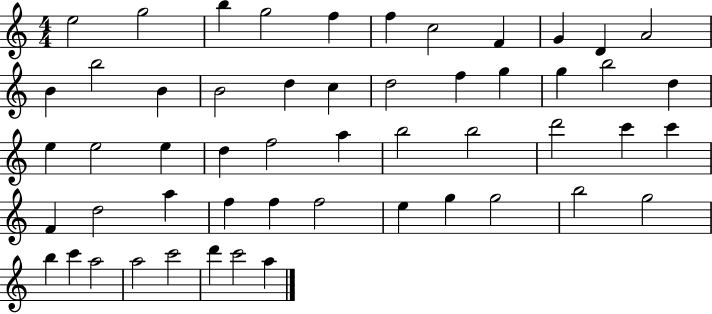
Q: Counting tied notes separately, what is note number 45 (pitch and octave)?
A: G5